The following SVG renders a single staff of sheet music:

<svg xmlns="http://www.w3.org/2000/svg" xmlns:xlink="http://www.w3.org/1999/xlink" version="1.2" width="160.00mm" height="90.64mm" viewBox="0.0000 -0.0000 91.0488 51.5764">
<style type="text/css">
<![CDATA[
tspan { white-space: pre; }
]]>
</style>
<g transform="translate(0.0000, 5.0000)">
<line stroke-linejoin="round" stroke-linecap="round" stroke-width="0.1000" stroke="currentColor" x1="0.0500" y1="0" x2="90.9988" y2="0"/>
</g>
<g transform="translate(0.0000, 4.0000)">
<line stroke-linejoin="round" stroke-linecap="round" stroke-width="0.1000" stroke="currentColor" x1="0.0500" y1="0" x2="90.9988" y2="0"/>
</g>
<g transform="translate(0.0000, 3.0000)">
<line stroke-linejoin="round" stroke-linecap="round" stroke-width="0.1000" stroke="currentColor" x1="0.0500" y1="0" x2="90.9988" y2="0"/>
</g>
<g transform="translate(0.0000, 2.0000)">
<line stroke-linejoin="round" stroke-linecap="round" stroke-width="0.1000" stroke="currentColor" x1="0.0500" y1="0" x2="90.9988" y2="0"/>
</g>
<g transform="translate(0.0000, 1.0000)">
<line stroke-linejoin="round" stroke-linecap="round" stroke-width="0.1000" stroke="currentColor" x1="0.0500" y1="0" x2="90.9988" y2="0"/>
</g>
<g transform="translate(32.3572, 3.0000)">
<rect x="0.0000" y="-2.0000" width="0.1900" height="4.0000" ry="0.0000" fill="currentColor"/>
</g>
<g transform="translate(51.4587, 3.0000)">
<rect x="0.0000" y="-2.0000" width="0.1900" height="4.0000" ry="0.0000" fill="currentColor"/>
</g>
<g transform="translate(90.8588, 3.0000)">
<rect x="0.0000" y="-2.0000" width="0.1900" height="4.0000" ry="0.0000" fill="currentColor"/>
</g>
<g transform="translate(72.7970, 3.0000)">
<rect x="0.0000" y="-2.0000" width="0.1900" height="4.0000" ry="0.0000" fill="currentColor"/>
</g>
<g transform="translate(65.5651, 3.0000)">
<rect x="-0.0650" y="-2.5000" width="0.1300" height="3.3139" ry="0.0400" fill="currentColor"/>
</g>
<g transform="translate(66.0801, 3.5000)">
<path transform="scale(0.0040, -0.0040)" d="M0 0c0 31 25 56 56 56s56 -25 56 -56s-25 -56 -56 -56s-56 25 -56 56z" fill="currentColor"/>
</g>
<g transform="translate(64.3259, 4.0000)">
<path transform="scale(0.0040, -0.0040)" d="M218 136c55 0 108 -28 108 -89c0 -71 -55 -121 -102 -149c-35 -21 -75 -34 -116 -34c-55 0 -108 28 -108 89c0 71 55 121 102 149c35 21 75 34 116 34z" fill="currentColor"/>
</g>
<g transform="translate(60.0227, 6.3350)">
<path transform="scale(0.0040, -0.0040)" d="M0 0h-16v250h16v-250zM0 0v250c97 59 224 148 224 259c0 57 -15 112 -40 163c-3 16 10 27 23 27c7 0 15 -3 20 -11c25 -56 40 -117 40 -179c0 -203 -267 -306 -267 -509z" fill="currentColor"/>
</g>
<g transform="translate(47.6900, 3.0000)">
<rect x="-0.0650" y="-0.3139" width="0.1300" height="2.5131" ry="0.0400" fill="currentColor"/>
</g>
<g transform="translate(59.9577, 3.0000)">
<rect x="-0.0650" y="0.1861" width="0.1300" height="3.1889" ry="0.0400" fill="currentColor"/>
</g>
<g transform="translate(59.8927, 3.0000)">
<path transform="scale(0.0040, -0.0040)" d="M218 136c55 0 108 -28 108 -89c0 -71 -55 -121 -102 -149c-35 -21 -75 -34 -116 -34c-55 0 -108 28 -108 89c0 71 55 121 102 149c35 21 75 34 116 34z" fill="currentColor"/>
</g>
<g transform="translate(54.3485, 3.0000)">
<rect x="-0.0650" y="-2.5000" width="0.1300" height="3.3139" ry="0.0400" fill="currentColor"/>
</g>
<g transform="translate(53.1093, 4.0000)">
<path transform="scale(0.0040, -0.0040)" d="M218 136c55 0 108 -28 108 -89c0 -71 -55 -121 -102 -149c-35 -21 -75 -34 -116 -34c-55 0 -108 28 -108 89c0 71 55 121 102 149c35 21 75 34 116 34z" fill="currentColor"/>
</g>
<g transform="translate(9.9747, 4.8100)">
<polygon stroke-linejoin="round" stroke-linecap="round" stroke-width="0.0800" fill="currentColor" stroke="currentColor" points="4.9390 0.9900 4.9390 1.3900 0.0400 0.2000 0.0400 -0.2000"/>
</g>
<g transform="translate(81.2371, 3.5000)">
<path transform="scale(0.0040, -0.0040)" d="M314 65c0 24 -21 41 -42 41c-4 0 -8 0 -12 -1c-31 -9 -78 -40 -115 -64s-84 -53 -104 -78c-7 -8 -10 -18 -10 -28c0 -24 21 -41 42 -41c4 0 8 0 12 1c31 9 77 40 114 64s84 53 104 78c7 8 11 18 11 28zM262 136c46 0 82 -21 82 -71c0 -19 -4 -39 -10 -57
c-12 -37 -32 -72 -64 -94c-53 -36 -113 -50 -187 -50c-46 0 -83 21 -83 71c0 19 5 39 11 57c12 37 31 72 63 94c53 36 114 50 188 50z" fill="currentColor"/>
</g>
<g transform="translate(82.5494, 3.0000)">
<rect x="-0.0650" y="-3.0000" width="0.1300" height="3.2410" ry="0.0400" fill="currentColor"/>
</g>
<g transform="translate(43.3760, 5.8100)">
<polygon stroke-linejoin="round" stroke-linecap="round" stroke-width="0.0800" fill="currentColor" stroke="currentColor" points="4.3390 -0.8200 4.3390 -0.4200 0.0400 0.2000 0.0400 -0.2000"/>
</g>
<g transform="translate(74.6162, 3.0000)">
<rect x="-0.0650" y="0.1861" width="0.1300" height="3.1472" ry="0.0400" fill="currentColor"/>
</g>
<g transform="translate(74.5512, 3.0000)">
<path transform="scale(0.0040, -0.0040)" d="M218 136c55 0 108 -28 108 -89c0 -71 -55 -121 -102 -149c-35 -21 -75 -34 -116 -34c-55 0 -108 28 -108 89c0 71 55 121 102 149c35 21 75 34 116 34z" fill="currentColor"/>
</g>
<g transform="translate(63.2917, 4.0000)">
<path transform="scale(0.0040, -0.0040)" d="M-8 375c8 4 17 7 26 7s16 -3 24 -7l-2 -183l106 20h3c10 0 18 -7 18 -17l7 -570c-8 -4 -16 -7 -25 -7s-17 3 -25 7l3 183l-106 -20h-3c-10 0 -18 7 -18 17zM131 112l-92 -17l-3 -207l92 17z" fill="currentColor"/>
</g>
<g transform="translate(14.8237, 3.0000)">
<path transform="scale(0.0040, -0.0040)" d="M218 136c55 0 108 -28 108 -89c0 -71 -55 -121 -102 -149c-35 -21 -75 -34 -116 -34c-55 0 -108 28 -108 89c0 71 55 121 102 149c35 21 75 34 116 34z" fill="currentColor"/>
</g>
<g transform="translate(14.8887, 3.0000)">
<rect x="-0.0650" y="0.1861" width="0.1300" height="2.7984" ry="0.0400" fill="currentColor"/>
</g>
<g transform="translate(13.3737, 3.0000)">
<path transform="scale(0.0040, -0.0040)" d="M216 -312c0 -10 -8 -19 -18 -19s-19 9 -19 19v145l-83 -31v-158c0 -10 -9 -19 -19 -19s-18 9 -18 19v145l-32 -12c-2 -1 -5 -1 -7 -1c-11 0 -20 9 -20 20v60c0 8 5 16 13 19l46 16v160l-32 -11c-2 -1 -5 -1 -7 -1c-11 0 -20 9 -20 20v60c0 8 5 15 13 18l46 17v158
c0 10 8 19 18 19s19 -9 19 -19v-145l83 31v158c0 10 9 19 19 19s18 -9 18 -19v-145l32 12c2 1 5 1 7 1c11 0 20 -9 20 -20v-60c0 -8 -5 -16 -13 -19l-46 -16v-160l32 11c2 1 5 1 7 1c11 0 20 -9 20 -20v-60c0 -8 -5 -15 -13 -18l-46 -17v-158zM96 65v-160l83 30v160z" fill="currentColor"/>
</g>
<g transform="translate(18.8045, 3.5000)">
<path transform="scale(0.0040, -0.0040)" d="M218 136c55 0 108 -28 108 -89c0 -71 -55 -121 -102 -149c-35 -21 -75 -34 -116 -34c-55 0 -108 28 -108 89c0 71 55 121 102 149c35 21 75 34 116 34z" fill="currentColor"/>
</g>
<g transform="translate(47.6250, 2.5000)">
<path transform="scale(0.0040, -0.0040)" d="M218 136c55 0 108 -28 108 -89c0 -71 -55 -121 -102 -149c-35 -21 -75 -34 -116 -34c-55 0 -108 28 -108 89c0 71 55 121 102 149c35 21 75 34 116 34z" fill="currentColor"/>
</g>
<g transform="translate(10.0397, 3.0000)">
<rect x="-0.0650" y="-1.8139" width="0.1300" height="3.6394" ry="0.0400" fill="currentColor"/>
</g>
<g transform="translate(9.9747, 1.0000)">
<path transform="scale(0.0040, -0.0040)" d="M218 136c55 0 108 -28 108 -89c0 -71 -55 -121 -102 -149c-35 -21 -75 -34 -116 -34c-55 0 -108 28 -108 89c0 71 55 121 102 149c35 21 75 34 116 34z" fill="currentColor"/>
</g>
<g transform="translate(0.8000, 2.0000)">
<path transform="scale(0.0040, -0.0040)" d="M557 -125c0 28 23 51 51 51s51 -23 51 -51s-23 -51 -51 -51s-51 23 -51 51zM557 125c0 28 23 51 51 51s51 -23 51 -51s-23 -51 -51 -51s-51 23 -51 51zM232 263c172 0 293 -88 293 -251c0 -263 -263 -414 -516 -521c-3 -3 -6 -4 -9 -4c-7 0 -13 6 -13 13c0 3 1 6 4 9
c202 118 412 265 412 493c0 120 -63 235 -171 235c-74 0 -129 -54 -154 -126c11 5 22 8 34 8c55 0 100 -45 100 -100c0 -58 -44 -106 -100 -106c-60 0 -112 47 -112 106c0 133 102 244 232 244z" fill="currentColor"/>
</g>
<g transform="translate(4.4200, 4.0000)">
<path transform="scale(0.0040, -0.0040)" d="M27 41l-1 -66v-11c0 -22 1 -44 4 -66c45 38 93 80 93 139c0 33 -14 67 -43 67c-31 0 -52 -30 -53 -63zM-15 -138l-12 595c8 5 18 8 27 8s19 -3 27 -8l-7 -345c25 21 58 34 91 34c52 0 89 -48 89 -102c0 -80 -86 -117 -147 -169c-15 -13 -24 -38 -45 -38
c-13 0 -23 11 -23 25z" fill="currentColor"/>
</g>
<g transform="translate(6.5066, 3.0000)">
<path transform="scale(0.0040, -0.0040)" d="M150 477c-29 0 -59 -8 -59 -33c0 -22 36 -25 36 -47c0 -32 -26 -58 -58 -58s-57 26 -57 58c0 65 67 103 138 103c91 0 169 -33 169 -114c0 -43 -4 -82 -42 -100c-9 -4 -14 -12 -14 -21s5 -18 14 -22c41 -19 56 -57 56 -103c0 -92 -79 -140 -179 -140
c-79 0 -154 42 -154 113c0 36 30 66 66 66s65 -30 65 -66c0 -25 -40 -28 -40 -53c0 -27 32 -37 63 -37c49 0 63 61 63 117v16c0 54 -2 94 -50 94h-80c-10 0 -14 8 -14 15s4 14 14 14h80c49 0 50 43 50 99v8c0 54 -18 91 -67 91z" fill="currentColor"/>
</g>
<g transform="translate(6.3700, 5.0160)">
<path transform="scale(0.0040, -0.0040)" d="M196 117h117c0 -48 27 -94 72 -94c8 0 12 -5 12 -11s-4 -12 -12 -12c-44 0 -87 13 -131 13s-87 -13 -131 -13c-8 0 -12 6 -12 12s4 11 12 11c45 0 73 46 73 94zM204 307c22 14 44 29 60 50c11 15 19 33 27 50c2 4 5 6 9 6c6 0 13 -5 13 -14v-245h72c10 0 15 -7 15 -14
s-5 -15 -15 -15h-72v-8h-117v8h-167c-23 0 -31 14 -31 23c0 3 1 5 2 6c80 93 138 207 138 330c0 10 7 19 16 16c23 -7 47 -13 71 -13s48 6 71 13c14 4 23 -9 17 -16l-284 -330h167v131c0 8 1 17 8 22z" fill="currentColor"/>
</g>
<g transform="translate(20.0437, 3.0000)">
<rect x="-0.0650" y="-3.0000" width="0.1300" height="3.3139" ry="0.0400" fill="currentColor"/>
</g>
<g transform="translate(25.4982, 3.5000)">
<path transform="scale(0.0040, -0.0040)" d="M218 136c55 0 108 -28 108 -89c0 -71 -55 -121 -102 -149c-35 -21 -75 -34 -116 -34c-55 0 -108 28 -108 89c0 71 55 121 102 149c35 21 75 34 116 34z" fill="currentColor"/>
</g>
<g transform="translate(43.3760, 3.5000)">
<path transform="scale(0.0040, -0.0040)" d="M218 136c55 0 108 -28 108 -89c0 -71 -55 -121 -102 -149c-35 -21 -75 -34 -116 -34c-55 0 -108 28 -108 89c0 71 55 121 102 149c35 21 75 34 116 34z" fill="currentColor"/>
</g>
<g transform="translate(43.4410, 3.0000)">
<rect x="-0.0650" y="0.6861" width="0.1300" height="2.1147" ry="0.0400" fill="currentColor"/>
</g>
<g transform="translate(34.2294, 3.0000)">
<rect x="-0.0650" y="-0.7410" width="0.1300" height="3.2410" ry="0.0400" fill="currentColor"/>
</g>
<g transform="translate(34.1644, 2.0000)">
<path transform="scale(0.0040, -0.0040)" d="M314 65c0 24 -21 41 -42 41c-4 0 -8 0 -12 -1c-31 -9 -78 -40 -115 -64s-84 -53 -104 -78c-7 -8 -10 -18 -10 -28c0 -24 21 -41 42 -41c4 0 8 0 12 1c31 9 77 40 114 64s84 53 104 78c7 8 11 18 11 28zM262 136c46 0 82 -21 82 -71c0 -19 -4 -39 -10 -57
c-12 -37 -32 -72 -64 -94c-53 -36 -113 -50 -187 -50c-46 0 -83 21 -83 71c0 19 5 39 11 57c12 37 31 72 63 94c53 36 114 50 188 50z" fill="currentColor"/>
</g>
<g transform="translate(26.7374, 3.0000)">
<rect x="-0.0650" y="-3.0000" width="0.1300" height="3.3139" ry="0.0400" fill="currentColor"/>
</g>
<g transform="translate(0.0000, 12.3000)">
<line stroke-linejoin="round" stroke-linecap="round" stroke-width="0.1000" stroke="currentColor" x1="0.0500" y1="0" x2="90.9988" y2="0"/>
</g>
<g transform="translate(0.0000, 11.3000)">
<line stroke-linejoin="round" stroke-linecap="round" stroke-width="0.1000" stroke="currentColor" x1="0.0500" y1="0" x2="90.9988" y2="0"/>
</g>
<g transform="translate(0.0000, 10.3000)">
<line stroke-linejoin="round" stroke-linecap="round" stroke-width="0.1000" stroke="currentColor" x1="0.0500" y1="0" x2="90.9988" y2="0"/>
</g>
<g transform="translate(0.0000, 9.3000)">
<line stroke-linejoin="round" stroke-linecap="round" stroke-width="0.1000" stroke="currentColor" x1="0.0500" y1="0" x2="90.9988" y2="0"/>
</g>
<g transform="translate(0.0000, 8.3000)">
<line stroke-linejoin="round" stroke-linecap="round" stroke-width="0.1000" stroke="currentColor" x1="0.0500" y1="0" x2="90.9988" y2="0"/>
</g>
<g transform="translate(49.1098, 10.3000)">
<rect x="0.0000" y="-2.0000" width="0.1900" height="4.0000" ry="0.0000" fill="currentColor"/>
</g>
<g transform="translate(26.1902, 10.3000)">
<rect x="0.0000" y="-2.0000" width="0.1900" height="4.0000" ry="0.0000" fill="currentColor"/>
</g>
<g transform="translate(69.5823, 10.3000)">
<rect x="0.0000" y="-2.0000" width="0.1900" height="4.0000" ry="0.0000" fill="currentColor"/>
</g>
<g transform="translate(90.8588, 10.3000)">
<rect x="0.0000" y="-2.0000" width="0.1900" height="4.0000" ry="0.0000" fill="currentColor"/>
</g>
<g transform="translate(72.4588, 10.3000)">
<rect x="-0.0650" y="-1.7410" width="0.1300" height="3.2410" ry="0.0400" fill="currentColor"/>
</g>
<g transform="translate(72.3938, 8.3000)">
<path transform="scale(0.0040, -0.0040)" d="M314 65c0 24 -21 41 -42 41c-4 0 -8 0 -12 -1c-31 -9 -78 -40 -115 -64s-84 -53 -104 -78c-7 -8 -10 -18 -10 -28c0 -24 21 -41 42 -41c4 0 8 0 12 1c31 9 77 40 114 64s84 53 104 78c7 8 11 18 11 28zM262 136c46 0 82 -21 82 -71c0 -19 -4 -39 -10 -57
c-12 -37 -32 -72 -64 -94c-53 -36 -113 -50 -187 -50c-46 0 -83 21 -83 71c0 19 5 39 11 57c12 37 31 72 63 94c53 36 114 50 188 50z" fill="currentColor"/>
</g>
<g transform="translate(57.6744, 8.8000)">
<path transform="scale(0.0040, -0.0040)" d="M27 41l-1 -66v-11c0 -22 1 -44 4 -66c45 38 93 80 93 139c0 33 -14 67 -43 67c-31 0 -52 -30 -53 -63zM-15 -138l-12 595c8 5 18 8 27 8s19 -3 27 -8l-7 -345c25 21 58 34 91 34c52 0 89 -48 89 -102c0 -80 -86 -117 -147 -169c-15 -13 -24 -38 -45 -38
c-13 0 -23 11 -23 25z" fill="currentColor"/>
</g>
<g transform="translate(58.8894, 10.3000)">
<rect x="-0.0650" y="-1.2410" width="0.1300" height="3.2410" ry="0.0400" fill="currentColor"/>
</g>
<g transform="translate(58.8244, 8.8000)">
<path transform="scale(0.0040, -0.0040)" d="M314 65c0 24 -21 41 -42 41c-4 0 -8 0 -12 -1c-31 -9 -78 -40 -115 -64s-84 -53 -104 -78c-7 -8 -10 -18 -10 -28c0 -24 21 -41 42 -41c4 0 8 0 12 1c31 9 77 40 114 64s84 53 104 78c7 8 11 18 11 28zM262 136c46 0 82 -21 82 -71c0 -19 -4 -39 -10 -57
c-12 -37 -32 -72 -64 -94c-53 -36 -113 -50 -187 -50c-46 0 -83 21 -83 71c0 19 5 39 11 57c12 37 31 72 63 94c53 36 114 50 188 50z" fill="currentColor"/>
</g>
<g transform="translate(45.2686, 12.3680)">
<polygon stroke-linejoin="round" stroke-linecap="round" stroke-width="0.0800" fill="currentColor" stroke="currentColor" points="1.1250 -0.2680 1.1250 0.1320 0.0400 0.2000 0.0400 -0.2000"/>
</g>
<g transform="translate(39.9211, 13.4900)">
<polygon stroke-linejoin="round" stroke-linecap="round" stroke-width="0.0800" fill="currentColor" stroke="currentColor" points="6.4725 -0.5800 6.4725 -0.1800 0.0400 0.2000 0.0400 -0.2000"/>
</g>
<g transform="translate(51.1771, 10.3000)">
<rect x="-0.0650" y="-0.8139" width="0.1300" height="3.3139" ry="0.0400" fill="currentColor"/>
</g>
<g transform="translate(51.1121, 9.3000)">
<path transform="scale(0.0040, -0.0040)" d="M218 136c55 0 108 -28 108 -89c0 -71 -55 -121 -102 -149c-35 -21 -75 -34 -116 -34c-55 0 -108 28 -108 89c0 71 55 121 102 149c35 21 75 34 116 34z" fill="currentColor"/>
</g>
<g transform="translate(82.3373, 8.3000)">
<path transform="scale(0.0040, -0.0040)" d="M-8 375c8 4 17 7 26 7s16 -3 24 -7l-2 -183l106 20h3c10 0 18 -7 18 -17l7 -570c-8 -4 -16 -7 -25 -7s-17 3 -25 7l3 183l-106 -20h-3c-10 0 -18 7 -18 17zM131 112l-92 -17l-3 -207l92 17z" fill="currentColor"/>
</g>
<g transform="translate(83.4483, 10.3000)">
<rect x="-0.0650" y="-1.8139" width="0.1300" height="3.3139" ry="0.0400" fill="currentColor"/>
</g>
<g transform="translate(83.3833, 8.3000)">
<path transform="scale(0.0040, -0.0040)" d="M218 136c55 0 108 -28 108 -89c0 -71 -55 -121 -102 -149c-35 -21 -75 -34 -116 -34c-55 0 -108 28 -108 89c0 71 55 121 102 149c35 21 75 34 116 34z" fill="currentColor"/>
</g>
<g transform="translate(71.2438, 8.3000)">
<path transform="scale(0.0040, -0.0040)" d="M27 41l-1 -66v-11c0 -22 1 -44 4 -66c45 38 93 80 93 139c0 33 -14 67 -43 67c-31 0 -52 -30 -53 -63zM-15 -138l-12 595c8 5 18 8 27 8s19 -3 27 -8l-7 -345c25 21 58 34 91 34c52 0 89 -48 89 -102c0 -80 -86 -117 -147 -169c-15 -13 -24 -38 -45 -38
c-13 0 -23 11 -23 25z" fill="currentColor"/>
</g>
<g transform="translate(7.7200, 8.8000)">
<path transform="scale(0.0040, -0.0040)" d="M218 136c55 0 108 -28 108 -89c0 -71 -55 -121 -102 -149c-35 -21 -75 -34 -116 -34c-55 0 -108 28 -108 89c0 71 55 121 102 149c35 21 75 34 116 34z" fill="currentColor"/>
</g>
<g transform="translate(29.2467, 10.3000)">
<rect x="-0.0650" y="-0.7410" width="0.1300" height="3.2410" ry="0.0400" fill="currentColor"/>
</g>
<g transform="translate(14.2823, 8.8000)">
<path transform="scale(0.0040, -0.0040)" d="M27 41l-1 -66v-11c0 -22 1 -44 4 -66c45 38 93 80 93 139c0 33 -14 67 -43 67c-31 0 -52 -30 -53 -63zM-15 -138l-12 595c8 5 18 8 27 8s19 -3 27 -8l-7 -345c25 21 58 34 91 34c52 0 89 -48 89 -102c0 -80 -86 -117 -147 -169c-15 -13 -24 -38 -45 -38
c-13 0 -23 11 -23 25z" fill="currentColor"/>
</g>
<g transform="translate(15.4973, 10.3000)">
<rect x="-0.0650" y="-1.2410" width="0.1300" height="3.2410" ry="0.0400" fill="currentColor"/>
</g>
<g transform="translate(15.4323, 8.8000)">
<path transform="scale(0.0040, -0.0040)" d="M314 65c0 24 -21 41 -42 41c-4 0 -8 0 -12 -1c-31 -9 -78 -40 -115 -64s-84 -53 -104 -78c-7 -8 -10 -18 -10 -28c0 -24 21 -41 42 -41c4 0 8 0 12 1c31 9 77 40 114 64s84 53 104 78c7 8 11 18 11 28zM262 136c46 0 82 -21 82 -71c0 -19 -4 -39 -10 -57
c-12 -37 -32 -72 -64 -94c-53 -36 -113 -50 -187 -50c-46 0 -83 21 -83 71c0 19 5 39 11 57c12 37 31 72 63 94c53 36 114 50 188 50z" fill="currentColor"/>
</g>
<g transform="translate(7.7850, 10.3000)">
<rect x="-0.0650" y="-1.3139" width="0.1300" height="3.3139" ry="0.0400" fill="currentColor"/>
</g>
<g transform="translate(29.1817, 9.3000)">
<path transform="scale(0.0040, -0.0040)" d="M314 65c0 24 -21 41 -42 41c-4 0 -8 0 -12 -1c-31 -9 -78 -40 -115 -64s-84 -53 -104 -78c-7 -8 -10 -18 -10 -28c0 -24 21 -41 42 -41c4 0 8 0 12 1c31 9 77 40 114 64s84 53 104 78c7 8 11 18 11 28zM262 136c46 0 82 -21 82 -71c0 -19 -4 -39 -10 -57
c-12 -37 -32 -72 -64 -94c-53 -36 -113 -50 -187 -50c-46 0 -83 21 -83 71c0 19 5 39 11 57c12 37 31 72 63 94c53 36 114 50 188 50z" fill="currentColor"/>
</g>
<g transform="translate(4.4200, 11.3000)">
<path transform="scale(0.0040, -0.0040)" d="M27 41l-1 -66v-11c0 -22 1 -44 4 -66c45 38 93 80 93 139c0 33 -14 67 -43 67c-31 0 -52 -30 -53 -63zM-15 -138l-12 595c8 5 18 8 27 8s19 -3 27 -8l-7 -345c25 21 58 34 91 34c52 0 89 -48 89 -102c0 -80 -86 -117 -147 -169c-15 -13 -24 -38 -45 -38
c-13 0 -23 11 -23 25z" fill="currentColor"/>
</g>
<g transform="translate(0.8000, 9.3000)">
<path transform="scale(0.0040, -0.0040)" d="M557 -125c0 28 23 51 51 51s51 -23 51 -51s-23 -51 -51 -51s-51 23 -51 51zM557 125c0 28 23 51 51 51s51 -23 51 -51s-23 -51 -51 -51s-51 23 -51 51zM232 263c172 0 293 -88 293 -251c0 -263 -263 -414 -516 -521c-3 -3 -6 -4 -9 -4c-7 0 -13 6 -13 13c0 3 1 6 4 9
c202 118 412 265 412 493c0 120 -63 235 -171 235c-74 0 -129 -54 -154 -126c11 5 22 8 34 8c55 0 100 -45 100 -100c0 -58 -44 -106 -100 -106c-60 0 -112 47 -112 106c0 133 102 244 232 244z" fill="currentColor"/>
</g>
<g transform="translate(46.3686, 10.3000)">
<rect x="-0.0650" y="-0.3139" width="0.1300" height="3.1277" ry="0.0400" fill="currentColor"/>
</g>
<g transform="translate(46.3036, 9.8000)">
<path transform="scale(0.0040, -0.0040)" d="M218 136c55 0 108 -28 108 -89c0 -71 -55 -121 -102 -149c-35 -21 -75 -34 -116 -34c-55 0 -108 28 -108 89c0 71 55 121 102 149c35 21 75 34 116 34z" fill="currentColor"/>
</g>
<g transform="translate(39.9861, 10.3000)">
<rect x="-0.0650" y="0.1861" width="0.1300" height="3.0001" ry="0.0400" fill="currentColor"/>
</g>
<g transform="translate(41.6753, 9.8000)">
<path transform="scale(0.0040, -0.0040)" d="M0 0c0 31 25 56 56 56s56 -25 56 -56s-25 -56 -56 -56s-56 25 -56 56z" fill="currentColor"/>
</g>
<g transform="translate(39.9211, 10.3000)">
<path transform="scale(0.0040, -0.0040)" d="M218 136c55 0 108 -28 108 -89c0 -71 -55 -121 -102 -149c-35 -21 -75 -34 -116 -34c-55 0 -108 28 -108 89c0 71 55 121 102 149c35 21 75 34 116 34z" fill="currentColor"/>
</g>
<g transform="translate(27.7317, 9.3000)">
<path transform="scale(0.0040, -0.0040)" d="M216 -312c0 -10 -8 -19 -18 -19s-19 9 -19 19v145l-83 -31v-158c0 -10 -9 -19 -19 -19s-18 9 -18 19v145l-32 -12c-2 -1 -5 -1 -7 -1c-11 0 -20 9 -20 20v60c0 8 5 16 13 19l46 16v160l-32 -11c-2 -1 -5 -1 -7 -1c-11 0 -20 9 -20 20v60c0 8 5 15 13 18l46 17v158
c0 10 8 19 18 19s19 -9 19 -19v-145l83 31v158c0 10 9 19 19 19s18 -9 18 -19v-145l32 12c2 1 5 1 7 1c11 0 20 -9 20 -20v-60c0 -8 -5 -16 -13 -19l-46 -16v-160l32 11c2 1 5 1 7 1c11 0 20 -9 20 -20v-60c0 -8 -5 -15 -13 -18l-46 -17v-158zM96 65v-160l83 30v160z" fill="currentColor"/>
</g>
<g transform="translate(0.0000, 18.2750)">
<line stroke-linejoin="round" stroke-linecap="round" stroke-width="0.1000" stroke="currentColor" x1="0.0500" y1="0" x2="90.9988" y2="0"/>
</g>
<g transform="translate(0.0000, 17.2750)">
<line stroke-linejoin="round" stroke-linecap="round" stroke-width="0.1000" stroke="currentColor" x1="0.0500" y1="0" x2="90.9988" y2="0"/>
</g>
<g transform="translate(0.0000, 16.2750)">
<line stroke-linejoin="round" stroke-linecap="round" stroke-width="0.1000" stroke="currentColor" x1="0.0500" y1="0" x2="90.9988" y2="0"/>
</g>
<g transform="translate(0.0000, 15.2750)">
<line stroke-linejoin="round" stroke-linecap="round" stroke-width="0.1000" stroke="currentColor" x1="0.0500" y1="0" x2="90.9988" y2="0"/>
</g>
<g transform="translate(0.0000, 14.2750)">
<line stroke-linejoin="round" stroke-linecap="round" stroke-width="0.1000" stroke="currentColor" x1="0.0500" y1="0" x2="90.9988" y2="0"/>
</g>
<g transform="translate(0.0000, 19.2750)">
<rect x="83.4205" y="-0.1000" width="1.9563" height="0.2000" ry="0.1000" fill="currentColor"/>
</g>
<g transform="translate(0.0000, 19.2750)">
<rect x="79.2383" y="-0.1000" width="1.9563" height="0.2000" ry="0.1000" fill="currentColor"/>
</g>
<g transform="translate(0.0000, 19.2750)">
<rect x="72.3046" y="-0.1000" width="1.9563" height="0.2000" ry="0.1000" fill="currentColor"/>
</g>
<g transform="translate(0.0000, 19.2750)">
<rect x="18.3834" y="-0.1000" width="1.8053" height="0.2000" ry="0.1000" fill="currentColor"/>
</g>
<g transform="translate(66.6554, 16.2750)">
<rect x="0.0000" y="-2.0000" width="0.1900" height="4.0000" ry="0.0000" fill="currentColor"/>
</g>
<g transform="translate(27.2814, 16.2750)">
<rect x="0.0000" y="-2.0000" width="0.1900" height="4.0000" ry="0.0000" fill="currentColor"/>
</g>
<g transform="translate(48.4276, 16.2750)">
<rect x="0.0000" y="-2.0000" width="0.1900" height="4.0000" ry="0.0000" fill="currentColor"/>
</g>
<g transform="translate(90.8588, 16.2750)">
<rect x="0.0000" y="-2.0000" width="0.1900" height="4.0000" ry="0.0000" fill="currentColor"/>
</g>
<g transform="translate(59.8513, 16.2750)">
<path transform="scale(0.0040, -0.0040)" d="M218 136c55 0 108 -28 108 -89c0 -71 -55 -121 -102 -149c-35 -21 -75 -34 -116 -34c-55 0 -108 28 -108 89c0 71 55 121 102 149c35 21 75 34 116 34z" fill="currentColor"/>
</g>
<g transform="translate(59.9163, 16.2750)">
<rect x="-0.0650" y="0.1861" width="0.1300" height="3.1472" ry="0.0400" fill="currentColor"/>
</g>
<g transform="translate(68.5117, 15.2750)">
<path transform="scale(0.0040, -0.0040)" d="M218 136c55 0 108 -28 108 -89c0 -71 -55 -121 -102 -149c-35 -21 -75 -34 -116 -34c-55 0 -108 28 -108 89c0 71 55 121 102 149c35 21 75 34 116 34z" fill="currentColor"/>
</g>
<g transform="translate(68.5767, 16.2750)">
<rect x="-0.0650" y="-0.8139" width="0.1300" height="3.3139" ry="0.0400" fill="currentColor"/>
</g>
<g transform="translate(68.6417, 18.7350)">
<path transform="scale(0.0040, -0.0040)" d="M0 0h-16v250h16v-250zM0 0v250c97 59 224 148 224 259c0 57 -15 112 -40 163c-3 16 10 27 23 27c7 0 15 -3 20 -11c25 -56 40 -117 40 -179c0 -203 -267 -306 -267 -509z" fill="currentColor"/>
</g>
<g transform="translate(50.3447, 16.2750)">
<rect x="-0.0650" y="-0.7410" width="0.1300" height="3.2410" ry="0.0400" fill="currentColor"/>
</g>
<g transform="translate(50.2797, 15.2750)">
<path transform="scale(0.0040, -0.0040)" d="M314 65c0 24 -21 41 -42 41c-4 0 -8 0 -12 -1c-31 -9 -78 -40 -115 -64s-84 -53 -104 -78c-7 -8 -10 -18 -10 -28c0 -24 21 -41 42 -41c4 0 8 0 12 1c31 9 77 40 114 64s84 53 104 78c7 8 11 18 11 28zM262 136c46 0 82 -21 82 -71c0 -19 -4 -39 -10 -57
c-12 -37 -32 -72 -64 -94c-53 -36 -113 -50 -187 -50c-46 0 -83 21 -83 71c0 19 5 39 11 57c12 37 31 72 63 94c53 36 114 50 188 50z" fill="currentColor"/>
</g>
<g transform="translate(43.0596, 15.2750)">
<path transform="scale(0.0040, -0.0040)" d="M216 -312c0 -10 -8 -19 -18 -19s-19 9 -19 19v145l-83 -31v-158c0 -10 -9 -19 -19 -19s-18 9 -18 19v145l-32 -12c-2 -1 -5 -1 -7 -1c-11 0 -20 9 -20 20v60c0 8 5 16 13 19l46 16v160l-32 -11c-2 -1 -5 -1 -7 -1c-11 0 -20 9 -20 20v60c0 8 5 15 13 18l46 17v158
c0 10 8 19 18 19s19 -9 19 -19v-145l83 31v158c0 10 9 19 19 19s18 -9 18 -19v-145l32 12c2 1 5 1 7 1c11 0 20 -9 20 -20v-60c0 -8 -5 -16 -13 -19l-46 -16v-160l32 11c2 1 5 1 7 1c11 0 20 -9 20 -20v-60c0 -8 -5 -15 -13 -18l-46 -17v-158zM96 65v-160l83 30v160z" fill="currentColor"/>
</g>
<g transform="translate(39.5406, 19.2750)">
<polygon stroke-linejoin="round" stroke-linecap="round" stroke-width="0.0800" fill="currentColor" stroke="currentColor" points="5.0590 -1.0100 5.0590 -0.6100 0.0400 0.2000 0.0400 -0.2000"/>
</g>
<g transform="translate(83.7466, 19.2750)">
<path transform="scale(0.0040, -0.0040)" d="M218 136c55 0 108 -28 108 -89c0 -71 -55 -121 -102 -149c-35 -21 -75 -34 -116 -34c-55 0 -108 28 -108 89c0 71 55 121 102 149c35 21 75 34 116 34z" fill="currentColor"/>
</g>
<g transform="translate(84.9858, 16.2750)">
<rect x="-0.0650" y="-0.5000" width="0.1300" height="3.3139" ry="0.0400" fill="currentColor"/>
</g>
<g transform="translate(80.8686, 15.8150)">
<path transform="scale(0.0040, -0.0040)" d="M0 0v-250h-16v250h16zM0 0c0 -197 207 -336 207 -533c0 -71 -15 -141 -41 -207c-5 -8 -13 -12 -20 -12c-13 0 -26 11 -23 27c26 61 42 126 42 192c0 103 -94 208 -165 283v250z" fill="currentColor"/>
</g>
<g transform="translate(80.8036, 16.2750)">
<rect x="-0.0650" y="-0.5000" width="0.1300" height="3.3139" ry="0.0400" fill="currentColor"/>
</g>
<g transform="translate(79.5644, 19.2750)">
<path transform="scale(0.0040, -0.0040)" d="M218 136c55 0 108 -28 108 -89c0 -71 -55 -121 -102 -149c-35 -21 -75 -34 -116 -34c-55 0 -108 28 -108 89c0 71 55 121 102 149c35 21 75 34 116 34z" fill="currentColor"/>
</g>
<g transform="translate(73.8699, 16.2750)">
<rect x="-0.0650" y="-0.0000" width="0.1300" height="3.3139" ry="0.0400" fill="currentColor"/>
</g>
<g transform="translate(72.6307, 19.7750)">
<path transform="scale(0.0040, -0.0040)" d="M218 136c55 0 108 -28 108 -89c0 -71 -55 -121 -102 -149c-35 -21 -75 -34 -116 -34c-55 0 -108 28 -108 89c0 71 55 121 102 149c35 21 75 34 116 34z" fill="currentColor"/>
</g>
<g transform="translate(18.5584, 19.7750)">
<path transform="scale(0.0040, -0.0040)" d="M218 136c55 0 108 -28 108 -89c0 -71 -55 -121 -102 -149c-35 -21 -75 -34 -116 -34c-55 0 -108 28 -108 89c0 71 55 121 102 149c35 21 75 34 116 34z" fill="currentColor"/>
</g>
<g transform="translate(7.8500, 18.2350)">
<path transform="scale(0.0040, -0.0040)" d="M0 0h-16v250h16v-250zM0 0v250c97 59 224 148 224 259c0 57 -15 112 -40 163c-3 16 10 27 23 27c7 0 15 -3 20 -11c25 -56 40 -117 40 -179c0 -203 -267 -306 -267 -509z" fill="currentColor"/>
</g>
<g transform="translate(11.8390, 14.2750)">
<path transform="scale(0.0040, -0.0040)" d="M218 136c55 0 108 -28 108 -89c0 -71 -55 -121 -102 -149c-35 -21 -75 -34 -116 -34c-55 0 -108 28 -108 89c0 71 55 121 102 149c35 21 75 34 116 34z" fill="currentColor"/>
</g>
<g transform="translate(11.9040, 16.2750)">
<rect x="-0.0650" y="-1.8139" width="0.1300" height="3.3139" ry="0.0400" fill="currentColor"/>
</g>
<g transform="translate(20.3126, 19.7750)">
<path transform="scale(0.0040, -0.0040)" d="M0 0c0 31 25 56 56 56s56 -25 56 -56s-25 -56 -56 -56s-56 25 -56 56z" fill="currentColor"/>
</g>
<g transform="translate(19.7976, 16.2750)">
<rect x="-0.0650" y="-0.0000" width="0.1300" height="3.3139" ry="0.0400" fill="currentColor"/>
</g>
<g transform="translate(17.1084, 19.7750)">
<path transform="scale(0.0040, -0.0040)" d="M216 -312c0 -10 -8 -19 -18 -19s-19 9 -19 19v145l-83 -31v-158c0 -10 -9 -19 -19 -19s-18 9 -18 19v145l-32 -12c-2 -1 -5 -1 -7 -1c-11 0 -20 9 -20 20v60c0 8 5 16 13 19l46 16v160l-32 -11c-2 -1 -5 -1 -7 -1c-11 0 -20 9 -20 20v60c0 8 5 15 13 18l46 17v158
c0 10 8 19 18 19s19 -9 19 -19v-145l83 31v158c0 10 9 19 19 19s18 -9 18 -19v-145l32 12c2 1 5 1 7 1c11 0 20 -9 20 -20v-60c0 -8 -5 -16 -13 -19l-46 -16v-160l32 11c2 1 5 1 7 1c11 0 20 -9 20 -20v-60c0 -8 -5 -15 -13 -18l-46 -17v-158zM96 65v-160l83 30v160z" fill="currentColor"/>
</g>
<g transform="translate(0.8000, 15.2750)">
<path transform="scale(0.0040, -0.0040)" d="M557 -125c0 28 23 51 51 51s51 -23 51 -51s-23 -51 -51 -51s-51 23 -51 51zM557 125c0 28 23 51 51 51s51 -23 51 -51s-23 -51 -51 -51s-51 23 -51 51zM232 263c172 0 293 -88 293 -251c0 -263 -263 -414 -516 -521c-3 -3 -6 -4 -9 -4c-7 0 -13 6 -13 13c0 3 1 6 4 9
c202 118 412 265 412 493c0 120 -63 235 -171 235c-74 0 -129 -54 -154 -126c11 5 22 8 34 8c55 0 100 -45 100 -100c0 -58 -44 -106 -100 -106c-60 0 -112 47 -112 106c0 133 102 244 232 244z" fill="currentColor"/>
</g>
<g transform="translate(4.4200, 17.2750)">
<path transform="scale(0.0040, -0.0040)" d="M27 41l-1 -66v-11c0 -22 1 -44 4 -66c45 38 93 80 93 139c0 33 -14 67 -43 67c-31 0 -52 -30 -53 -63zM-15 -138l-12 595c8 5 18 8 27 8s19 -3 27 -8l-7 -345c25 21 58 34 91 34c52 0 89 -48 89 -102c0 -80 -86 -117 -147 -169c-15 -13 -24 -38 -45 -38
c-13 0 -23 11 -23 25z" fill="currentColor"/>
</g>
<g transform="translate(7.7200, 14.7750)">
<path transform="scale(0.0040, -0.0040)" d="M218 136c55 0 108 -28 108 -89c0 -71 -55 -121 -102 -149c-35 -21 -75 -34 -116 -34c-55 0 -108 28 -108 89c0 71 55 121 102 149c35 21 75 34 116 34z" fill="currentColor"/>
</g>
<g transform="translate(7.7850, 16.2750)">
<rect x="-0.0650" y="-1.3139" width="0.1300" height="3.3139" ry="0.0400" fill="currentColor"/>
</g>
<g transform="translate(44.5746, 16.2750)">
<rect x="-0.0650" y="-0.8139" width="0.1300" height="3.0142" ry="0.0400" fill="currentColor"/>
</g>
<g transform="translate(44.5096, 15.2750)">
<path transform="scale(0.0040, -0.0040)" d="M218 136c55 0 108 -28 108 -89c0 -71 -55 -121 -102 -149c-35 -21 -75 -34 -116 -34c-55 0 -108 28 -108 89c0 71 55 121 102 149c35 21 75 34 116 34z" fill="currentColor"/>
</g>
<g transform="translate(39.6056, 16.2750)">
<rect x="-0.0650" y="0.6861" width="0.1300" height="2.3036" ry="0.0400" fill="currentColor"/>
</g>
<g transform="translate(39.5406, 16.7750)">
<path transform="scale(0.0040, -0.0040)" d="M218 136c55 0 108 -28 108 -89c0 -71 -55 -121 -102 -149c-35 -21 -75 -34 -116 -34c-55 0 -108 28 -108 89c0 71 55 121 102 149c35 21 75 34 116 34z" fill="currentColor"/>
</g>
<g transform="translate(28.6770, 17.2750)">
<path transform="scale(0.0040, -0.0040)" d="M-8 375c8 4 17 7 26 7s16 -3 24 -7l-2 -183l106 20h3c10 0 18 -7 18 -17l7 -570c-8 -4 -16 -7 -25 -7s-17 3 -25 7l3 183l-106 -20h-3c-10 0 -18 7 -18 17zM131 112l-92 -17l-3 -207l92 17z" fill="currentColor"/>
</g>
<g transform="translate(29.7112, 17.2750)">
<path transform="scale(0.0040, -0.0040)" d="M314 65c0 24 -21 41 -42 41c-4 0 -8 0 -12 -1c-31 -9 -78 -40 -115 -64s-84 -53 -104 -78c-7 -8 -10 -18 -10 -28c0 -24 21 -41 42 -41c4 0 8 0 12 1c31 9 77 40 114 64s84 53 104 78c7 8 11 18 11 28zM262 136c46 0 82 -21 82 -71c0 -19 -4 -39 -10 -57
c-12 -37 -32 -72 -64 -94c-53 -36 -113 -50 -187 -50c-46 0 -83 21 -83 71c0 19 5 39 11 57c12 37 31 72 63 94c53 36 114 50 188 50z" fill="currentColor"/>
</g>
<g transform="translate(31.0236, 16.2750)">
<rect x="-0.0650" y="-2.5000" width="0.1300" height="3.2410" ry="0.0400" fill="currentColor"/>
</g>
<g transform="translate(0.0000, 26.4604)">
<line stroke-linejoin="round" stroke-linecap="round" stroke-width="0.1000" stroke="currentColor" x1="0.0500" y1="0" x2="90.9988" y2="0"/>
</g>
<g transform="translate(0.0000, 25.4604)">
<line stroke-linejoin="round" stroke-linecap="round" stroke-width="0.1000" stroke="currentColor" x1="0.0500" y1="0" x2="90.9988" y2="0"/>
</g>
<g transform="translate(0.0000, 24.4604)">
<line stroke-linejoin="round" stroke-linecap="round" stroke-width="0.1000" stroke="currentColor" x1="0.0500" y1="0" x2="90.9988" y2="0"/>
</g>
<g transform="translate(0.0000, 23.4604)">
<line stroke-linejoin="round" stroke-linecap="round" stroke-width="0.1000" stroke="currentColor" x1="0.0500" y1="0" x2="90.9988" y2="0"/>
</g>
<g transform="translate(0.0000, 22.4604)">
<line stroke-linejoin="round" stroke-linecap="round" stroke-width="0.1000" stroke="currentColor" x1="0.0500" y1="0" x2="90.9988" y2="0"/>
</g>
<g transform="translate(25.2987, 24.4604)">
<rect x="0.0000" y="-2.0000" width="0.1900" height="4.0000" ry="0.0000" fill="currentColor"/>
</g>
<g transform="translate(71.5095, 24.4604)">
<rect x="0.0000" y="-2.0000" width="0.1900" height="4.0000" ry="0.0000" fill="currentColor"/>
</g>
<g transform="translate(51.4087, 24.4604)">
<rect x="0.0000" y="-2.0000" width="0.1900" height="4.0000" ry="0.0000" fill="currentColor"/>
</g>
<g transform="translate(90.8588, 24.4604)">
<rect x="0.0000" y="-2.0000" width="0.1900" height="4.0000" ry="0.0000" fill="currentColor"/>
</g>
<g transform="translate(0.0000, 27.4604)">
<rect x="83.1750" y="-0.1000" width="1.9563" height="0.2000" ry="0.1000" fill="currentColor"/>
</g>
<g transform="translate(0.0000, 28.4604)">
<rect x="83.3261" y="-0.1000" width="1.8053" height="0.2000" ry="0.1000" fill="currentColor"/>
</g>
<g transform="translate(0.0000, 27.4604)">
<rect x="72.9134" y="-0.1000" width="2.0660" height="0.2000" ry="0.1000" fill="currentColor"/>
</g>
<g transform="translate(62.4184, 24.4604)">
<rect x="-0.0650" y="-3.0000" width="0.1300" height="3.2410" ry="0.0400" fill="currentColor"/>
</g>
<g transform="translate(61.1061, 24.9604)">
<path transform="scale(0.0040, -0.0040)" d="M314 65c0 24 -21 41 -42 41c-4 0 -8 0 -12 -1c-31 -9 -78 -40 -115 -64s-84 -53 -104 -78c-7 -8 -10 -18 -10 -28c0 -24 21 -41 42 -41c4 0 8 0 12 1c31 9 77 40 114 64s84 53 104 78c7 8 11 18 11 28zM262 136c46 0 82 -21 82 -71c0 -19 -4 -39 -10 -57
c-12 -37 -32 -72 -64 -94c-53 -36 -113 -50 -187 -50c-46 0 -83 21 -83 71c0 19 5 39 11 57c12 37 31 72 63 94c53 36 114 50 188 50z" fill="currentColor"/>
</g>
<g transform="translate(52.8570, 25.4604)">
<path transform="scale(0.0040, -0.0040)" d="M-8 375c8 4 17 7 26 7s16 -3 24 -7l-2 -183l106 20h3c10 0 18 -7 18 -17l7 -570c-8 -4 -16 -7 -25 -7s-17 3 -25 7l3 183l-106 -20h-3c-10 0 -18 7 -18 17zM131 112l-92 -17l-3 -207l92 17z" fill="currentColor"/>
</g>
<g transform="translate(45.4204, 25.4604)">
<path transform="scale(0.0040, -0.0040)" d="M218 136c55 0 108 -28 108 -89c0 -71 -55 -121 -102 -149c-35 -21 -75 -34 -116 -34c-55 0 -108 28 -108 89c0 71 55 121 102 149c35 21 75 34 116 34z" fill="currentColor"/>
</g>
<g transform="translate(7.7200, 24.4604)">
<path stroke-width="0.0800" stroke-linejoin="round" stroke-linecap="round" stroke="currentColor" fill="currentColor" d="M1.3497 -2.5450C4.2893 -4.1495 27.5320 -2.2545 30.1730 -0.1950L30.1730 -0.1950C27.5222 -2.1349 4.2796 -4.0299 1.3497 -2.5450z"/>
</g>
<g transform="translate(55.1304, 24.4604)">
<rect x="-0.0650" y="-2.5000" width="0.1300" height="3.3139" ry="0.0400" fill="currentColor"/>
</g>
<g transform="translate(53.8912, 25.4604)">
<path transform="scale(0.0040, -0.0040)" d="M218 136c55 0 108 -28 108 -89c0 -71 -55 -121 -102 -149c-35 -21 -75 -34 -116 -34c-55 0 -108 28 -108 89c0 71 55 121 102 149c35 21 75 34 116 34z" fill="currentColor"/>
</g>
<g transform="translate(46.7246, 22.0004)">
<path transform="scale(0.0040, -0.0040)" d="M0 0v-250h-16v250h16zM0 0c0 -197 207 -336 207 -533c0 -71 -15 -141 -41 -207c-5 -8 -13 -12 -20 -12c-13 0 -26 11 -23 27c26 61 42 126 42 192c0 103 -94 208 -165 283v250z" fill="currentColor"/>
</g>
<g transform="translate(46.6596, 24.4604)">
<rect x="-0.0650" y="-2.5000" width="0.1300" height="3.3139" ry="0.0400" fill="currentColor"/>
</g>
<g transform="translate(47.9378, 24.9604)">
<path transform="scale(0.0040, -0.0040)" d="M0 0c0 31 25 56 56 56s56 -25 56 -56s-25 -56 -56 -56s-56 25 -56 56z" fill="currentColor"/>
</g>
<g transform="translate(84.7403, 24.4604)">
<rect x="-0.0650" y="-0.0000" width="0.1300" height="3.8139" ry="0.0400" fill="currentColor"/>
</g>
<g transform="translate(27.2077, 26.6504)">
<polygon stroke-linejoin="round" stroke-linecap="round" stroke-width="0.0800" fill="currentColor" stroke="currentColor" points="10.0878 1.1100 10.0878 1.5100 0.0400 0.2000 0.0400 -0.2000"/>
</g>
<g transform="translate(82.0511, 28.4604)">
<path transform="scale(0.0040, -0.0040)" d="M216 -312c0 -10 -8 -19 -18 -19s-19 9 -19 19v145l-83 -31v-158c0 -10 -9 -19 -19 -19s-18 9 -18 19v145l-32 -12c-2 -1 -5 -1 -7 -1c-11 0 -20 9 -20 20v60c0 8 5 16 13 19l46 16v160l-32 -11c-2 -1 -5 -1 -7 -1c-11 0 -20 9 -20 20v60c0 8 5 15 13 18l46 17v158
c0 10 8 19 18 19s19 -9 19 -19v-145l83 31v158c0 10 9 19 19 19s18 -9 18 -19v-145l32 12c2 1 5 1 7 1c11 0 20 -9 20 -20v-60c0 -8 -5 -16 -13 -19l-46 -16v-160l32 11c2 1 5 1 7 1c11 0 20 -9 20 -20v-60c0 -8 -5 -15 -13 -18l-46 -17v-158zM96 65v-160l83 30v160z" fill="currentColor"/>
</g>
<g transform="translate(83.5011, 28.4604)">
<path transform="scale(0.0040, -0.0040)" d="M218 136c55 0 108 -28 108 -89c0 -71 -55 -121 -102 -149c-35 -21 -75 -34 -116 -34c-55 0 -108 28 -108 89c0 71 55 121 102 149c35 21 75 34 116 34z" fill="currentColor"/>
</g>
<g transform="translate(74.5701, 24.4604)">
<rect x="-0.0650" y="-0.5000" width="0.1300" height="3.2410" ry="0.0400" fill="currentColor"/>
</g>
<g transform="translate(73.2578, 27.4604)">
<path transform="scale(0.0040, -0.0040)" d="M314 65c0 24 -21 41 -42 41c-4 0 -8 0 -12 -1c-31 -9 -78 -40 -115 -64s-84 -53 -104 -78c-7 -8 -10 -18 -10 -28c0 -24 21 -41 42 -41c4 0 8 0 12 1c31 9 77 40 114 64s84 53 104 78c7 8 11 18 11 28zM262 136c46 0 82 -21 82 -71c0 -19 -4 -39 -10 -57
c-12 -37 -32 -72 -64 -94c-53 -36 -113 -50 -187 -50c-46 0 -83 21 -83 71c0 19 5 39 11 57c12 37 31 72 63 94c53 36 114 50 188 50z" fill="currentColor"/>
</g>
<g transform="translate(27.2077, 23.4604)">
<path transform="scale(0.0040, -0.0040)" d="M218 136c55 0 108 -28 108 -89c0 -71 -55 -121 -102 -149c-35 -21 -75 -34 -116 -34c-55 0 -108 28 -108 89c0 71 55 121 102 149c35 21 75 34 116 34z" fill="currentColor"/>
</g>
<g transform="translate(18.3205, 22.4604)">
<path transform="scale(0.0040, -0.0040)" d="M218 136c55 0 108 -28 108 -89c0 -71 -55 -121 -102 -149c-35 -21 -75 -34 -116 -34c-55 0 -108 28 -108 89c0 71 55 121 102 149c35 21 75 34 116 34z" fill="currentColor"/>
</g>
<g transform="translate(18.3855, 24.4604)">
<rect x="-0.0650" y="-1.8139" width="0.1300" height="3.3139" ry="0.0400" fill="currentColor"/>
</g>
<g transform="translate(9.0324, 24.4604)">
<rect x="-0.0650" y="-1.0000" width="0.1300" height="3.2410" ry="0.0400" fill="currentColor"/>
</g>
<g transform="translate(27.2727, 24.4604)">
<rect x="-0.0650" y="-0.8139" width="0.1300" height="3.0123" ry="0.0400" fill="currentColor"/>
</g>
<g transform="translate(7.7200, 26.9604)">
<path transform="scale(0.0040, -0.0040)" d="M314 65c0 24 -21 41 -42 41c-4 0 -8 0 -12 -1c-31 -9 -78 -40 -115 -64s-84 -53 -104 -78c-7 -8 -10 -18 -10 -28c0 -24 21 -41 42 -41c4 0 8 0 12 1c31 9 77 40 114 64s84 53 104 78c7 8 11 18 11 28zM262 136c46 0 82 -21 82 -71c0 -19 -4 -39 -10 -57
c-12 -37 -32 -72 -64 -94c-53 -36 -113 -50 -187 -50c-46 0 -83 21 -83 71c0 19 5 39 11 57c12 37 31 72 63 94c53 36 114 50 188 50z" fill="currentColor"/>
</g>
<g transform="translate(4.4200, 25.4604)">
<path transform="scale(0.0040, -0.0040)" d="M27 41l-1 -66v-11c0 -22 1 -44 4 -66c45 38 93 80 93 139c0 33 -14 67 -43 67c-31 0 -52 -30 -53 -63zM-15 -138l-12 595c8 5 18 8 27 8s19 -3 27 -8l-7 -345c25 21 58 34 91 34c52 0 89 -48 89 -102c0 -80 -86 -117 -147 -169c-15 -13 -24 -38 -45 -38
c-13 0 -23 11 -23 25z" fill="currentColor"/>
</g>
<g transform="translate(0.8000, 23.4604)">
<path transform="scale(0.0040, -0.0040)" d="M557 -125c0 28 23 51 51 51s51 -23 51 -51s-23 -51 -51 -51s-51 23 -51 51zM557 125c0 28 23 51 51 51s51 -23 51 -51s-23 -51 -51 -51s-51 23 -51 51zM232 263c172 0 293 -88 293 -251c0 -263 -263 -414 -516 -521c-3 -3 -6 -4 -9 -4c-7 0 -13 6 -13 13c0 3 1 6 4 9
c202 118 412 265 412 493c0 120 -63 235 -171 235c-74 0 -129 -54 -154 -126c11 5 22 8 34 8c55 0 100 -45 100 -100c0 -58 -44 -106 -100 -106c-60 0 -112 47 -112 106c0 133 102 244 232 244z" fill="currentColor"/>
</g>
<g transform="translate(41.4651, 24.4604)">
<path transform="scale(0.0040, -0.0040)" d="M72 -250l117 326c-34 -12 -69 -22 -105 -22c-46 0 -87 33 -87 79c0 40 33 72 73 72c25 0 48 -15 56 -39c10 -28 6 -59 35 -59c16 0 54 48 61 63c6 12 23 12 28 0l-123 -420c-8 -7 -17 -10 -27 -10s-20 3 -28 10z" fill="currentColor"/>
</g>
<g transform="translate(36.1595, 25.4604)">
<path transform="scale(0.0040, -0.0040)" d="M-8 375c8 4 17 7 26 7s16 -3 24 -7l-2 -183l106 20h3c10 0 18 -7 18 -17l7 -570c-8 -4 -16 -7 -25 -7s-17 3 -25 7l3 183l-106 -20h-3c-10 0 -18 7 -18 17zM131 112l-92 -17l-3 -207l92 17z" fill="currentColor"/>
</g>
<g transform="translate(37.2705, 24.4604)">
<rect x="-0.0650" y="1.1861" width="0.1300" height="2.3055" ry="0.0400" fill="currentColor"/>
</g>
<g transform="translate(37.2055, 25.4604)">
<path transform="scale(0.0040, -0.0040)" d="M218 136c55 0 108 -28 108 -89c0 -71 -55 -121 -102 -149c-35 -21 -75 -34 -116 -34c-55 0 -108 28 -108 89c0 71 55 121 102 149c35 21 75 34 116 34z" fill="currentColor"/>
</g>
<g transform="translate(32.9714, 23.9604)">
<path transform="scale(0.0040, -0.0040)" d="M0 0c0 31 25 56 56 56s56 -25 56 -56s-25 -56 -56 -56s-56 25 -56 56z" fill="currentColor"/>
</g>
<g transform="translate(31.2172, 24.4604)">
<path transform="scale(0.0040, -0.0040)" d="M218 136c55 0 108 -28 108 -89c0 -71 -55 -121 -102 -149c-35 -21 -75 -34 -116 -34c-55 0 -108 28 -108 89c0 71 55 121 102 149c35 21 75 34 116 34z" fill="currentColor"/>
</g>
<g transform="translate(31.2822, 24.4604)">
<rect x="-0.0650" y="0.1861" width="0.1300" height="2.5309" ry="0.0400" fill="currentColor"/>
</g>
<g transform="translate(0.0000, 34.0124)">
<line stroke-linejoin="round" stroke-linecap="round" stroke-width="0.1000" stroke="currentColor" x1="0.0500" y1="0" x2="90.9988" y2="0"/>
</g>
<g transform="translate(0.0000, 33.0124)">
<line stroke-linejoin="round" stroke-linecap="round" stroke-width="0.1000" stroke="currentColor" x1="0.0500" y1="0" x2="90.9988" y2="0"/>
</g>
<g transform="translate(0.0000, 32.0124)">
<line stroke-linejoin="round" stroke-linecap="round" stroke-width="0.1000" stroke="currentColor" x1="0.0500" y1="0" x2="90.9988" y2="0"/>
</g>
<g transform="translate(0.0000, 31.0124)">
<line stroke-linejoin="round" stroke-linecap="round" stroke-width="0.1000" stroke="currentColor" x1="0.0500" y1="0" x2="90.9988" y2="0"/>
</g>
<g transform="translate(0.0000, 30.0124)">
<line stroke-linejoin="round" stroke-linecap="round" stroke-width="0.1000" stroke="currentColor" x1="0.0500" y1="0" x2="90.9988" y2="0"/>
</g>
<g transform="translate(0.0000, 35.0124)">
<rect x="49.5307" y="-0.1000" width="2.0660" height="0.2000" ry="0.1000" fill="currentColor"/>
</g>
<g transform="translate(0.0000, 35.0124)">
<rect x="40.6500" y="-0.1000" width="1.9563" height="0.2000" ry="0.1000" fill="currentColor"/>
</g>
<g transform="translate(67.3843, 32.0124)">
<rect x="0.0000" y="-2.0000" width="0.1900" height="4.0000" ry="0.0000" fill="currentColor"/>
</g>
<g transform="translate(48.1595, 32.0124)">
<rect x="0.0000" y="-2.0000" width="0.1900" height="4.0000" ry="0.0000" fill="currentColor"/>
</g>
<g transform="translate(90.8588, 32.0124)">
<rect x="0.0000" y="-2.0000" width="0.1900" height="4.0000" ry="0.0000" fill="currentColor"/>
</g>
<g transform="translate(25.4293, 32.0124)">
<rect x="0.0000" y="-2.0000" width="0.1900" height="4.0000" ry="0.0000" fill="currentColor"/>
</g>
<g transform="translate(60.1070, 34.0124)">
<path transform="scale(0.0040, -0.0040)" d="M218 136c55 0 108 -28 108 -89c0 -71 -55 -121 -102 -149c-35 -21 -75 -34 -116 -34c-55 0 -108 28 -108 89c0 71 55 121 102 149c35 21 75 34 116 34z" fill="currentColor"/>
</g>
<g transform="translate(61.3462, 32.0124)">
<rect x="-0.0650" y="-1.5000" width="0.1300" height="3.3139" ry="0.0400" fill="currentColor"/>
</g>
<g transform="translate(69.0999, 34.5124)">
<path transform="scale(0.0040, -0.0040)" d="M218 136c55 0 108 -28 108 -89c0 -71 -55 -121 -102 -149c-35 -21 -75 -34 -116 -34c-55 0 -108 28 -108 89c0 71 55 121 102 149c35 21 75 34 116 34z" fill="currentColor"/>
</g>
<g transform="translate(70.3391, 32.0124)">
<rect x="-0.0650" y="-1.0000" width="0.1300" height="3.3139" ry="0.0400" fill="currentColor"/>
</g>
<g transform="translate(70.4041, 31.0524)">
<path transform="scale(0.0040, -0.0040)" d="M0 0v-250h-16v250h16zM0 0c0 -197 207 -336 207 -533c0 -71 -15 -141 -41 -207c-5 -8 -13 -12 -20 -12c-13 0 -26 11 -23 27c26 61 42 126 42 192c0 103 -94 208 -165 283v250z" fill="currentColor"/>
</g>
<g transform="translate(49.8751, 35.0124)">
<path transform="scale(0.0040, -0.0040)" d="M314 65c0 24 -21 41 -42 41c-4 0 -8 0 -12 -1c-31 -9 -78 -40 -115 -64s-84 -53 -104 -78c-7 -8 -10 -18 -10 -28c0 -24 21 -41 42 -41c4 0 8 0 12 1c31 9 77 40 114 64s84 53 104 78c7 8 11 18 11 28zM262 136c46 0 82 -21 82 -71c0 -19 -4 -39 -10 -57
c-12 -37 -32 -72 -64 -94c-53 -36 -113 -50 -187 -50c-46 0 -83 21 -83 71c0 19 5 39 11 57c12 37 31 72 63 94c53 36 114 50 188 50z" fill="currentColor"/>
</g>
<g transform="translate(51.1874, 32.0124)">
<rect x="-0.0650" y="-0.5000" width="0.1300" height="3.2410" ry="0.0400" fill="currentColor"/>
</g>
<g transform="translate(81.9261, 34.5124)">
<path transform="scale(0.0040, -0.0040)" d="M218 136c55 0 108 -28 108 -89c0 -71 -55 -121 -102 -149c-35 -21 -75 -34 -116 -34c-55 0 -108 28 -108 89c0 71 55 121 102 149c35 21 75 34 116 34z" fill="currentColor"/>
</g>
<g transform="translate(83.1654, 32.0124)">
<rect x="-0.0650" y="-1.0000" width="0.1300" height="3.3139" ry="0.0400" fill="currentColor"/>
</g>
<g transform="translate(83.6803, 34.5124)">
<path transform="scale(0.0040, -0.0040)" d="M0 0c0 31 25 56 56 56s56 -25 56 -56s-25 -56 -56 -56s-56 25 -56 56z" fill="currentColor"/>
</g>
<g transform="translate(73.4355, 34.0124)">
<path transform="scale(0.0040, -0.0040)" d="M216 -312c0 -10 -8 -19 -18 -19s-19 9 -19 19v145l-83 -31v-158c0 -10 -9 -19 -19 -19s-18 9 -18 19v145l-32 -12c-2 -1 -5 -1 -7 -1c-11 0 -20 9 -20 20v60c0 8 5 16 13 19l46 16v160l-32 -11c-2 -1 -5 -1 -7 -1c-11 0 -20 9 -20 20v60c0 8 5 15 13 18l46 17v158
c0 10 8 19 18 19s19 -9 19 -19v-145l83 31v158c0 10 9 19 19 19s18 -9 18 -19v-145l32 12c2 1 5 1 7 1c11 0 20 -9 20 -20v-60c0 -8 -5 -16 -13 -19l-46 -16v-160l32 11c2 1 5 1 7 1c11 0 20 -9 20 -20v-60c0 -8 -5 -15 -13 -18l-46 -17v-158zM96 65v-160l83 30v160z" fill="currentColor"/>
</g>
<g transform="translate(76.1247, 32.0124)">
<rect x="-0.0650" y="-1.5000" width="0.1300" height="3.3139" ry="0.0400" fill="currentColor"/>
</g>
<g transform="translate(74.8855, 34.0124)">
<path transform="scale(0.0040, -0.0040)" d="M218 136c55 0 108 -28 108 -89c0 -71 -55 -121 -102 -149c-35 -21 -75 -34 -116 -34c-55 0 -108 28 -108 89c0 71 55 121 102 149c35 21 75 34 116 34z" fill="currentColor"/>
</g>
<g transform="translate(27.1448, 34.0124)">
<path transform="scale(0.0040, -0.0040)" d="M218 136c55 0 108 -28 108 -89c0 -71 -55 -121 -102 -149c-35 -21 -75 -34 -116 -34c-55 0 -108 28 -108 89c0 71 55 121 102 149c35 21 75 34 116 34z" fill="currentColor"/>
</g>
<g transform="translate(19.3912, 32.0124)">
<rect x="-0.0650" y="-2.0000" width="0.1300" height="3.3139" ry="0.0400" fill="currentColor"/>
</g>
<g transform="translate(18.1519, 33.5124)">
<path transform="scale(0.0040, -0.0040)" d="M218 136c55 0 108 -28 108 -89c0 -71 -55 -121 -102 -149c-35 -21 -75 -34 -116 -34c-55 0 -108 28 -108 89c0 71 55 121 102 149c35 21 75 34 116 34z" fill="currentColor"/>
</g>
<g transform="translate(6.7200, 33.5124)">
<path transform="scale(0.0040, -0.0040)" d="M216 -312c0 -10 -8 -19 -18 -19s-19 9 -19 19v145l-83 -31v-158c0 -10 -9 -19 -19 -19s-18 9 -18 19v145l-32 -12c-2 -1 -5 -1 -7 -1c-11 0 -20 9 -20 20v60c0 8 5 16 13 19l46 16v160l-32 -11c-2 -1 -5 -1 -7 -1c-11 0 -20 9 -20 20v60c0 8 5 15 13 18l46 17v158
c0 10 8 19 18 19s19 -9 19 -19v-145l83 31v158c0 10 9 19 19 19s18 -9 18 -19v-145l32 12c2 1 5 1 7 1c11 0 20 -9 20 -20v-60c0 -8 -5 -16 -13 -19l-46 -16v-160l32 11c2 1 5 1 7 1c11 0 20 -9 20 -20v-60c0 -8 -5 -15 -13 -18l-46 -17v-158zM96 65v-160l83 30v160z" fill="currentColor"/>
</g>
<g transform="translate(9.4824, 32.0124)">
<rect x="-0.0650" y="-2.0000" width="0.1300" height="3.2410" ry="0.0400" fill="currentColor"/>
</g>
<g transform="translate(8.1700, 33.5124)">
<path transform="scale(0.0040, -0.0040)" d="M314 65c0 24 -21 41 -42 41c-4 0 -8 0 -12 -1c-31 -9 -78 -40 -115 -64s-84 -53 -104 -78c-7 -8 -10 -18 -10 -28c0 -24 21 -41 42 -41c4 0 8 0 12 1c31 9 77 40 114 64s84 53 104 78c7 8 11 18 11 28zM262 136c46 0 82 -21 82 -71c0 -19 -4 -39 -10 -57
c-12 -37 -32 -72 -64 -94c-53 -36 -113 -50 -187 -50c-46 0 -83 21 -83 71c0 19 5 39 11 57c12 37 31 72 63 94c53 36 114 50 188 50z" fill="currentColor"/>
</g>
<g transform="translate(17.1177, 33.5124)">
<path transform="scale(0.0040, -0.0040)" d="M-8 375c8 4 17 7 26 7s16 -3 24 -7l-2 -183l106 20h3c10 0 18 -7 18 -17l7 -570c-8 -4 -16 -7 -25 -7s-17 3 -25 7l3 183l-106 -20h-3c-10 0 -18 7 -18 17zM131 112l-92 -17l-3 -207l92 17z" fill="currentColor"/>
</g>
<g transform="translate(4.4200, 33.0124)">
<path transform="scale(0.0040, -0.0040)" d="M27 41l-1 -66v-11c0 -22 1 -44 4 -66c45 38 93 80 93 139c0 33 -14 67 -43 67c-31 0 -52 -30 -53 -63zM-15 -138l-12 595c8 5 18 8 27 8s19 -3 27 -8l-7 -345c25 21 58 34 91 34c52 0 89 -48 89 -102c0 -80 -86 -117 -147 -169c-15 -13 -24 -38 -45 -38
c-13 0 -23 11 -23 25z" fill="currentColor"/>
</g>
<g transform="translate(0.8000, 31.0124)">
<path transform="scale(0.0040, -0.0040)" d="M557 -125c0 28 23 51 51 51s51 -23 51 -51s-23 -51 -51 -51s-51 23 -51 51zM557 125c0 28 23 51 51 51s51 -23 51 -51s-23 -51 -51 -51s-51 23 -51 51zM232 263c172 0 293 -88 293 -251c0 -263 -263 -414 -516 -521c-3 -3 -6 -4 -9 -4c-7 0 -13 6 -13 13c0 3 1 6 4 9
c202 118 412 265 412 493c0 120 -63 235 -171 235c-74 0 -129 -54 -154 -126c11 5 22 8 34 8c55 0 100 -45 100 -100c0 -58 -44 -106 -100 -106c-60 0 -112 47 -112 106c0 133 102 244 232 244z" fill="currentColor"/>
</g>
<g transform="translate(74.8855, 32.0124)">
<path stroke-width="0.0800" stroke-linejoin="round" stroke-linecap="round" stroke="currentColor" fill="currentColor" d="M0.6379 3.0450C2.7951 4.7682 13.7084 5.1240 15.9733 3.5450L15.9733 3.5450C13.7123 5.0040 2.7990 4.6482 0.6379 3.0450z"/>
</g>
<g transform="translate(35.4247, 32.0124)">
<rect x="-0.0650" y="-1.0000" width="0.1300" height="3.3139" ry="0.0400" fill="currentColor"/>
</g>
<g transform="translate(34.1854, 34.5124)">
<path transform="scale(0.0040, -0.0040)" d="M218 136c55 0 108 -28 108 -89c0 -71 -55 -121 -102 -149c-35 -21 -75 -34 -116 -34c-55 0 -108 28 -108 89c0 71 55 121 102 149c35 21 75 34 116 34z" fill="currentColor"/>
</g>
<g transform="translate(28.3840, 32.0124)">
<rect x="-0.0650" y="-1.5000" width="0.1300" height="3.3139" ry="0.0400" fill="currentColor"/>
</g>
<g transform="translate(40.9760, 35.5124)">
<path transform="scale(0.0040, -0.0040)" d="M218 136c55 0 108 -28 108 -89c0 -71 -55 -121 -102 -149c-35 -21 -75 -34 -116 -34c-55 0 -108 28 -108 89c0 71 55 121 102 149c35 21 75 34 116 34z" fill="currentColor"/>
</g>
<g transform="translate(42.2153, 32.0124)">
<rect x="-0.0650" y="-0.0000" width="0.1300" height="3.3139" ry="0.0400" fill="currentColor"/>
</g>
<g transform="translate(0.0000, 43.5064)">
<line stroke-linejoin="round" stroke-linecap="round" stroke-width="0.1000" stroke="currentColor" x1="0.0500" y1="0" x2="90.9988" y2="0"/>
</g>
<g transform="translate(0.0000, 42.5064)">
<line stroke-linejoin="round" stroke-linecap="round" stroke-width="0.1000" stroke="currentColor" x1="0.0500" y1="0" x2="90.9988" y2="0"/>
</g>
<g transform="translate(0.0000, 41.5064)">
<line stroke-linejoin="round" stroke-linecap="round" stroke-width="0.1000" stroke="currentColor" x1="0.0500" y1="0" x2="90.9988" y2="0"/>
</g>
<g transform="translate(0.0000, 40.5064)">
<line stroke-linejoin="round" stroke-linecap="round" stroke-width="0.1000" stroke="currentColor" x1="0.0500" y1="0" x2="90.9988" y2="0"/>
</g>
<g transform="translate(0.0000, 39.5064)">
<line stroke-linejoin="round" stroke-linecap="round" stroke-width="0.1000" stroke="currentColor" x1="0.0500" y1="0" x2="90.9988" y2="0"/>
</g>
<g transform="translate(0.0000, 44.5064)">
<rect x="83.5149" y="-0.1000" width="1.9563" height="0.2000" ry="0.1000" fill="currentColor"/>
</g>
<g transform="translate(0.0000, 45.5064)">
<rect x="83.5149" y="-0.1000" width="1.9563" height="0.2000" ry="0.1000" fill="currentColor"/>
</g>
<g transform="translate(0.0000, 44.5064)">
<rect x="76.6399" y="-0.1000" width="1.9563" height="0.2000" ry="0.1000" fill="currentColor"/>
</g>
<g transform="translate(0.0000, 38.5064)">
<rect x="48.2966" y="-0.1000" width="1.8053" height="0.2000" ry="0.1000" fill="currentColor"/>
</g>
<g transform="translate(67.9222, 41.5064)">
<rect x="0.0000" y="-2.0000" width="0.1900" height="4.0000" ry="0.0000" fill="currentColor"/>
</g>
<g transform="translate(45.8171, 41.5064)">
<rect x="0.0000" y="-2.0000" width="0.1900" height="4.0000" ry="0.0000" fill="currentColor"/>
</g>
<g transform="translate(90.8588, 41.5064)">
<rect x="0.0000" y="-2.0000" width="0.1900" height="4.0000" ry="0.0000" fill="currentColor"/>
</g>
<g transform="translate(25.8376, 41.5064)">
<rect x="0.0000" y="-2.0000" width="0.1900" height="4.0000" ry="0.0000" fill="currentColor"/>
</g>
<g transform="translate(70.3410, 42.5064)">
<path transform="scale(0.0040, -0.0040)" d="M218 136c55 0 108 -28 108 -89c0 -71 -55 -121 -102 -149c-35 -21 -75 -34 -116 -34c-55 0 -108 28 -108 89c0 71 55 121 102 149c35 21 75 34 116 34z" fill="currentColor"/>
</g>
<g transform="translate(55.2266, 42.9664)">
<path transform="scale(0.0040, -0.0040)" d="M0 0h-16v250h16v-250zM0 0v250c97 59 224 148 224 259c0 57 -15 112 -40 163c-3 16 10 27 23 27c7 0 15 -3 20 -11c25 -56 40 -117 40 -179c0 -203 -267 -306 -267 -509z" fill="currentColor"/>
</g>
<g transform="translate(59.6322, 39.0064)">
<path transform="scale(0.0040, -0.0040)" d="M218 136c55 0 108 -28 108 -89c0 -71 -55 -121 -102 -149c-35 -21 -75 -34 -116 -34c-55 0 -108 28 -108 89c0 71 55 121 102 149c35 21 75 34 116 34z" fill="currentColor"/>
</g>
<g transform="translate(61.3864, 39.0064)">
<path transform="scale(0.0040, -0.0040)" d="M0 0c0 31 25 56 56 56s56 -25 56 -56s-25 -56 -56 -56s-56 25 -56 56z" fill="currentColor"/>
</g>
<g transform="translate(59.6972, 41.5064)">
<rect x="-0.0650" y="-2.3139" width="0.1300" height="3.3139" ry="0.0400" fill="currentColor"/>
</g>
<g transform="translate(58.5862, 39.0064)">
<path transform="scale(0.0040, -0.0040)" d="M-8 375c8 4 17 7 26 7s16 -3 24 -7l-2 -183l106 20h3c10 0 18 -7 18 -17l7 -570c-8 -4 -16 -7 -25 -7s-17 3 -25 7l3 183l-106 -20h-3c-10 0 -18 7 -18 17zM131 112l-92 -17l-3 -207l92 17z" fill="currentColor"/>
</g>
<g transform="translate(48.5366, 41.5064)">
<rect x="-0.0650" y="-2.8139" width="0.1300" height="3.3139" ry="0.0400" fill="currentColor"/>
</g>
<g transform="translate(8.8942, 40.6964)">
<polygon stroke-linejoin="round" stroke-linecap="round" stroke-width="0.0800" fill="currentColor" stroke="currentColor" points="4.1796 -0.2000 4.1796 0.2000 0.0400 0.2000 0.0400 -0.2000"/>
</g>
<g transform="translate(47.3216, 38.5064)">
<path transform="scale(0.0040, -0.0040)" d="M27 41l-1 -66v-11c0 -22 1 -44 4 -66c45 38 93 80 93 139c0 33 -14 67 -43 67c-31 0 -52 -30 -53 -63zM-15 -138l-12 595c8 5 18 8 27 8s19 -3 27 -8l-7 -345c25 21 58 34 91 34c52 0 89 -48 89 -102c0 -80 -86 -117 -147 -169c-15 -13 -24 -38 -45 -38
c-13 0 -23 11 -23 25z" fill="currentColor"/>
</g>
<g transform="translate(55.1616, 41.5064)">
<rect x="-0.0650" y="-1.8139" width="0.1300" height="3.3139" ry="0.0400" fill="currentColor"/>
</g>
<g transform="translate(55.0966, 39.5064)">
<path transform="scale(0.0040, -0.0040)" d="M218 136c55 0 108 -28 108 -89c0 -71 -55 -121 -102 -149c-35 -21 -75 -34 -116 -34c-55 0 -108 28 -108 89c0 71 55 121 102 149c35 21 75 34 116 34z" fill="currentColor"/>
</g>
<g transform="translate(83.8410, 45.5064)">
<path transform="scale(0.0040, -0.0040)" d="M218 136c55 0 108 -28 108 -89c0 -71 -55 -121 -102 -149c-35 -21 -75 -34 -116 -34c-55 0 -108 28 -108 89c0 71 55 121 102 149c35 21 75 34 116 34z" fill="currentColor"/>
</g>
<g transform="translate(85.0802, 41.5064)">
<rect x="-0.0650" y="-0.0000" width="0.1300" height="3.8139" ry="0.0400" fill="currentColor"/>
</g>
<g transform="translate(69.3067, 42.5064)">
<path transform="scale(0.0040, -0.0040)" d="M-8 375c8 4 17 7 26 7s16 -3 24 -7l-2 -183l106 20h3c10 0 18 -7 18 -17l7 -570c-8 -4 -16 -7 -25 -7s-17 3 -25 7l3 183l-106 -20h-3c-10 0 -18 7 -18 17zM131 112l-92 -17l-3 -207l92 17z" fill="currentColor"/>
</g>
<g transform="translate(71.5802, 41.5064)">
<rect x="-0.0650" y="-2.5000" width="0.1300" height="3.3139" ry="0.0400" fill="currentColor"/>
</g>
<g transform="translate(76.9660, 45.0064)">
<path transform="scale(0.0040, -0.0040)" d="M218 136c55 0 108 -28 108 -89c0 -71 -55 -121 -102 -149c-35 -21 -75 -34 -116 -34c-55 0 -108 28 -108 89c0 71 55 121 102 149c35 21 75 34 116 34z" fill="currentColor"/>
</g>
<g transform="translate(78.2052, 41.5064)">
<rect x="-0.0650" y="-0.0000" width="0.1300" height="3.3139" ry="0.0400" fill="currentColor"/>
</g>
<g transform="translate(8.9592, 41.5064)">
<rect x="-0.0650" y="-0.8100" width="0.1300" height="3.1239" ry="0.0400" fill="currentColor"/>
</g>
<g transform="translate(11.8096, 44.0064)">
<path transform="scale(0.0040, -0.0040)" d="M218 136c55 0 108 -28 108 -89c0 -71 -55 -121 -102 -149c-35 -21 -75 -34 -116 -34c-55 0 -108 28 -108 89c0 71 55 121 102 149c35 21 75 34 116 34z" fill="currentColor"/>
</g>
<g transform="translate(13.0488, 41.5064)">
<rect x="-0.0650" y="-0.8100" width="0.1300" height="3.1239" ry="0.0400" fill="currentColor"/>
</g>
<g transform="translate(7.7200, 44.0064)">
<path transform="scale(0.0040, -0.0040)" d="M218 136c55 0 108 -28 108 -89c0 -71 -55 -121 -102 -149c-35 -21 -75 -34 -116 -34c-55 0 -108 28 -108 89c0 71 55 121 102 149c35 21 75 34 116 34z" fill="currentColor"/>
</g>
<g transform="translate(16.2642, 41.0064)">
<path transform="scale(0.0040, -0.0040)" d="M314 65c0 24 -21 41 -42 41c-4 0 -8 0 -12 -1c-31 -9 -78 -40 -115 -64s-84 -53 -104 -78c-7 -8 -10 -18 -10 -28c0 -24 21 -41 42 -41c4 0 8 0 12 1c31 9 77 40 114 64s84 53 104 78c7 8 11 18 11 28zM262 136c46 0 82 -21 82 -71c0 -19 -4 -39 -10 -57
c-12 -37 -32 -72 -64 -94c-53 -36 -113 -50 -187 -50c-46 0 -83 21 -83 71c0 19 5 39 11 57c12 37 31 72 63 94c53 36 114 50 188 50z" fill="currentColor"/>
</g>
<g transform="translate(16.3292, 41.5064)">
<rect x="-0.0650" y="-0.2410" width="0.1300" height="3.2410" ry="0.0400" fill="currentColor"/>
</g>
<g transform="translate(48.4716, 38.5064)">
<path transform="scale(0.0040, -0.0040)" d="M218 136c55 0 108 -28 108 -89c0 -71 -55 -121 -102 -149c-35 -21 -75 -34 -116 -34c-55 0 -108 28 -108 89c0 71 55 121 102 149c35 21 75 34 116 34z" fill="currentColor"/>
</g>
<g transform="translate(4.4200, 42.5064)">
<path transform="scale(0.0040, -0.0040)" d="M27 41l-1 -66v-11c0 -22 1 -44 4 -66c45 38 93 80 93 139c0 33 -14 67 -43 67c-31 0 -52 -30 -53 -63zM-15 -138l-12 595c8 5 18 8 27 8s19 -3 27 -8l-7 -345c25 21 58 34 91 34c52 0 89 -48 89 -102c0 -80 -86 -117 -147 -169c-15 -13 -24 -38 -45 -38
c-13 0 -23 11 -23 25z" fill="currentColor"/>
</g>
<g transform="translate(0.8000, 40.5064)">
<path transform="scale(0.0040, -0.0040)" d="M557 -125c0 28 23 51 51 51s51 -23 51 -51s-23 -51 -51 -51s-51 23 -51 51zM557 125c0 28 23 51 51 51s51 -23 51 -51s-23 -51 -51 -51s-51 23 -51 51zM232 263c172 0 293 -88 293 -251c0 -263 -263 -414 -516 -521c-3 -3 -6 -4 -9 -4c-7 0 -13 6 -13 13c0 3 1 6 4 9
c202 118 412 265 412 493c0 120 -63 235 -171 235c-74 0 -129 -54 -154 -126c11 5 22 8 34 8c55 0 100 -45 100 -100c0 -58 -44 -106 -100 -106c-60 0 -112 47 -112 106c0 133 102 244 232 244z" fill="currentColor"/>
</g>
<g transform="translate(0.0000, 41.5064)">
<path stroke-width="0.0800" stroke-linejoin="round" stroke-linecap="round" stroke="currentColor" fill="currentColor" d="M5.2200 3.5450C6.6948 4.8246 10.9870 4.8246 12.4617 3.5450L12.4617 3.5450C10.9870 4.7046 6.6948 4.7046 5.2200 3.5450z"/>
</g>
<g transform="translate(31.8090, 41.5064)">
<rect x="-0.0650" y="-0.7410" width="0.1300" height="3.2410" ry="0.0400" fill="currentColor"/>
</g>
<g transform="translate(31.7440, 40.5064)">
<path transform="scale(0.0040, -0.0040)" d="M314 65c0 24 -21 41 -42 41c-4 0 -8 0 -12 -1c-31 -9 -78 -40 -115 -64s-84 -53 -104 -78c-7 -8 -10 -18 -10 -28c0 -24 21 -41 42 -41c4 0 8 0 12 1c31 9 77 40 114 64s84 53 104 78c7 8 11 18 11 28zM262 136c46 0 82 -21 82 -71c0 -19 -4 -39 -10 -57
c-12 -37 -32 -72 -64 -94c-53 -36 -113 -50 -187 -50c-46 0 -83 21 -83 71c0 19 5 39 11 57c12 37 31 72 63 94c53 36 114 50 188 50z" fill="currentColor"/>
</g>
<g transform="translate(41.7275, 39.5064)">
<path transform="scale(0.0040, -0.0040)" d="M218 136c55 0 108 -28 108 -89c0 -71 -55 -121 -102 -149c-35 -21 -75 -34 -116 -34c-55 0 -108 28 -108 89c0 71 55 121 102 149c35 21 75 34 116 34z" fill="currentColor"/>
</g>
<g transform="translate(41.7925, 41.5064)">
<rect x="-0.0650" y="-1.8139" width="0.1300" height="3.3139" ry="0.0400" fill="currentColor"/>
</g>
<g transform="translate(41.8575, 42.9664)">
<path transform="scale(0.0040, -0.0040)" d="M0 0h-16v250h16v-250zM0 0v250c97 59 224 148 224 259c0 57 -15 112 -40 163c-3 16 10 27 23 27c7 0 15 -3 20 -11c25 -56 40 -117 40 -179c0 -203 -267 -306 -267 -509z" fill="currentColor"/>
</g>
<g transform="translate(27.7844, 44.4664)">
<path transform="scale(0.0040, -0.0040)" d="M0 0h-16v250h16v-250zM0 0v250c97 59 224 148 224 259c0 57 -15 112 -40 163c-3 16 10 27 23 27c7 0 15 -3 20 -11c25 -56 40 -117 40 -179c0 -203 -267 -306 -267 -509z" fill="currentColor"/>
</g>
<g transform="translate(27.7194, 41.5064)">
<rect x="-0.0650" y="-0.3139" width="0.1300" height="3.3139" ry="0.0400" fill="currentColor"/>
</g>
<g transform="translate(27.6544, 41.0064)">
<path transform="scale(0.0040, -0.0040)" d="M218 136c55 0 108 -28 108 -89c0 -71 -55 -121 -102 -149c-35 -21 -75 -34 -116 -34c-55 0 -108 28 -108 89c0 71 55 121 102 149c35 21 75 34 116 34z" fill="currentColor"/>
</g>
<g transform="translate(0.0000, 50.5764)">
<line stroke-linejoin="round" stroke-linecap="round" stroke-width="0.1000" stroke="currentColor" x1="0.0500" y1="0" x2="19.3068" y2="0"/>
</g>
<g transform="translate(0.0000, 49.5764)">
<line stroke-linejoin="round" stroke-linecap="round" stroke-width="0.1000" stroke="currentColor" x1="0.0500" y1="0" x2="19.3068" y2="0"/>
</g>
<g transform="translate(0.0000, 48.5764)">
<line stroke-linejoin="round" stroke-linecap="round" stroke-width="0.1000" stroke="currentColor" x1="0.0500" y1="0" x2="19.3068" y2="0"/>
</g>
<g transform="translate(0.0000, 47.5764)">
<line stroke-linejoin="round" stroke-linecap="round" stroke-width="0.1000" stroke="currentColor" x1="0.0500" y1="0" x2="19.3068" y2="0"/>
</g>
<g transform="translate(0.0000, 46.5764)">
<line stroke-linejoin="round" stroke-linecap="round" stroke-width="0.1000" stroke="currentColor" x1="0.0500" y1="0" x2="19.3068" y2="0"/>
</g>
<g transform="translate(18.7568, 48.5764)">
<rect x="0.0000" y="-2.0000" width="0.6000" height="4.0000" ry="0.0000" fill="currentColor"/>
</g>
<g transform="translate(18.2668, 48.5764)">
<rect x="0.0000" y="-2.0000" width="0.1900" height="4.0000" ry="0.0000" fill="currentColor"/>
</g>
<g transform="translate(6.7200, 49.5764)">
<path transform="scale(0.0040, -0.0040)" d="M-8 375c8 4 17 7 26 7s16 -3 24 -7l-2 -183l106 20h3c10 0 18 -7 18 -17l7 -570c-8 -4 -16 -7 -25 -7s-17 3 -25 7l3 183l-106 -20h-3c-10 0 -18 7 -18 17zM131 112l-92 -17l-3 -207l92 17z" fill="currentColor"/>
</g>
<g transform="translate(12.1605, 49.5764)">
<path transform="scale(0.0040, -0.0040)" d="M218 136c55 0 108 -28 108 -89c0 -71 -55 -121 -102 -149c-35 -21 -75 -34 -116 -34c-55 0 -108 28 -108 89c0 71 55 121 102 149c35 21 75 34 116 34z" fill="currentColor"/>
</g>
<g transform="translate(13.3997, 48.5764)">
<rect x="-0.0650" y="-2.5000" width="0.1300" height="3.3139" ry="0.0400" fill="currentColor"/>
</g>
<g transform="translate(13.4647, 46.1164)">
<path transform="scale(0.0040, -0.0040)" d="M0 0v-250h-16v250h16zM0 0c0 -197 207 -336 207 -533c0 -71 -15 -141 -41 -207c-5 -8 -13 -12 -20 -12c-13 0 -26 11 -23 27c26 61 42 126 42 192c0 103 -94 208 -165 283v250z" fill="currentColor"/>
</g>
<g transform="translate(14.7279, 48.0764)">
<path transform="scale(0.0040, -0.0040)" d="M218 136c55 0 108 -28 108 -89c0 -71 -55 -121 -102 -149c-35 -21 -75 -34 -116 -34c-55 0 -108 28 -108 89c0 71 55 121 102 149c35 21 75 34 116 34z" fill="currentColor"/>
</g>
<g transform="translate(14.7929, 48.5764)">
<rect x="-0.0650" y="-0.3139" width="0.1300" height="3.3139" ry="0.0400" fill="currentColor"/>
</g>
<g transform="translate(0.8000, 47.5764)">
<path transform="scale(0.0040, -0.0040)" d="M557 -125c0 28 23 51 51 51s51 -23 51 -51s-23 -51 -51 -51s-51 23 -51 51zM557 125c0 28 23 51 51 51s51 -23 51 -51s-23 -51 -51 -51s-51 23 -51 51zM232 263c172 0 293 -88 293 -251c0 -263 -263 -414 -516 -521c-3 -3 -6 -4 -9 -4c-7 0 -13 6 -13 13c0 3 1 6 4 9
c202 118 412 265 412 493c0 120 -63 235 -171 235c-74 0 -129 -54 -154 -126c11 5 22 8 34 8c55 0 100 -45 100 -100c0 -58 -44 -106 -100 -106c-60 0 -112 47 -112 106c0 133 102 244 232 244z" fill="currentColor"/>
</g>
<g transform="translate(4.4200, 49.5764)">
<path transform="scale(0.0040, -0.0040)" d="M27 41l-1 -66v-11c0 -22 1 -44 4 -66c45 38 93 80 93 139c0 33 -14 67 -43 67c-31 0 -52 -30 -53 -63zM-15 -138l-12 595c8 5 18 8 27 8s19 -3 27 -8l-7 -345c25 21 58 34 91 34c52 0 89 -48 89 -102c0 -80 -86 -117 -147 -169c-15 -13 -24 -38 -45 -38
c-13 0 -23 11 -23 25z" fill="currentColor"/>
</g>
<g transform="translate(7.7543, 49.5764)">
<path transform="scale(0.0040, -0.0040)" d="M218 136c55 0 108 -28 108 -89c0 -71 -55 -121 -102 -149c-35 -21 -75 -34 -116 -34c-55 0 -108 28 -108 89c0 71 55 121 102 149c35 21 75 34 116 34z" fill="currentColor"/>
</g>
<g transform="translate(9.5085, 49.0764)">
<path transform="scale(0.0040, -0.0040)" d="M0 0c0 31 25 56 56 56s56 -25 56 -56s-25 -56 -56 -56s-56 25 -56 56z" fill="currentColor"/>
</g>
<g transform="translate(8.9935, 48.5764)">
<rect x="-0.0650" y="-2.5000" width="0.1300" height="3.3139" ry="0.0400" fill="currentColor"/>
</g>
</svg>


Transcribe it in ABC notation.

X:1
T:
M:3/4
L:1/8
K:F clef=bass
A, ^D, C,2 C,2 | F,4 C, E, | B,,2 D, =B,,3 | D,2 C,4 |
G,2 _G,4 | ^F,4 D,3/2 E,/2 | F,2 _G,4 | _A,4 =A,2 |
G, A,2 ^D,,3 | =B,,4 C, ^F, | F,4 D,2 | F, D,,2 E,, E,,2 |
(F,,4 A,2 | F, D,3/2 =B,,) z =B,,3/2 | =B,,2 C,4 | E,,4 ^C,,2 |
^A,,4 =A,,2 | G,,2 F,,2 D,,2 | E,,4 G,,2 | F,, (^G,,2 F,,3 |
F,, F,,) E,4 | E, F,4 A, | _C2 A, =B,3 | =B,,2 D,,2 C,,2 |
=B,,3 =B,, E,2 |]